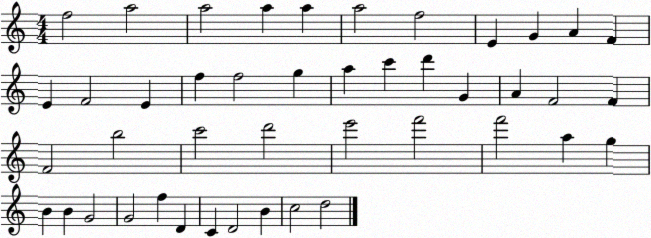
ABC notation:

X:1
T:
M:4/4
L:1/8
K:C
f4 a4 | a4 a2 a2 | a4 f4 | E2 G2 A2 F2 |
E2 F4 E2 | f2 f4 g2 | a2 c'2 d'2 G2 | A2 F4 F2 |
F4 b4 | c'4 d'4 | e'4 f'4 | f'4 a2 g2 |
B2 B2 G4 | G4 f2 D2 | C2 D4 B2 | c4 d4 |]